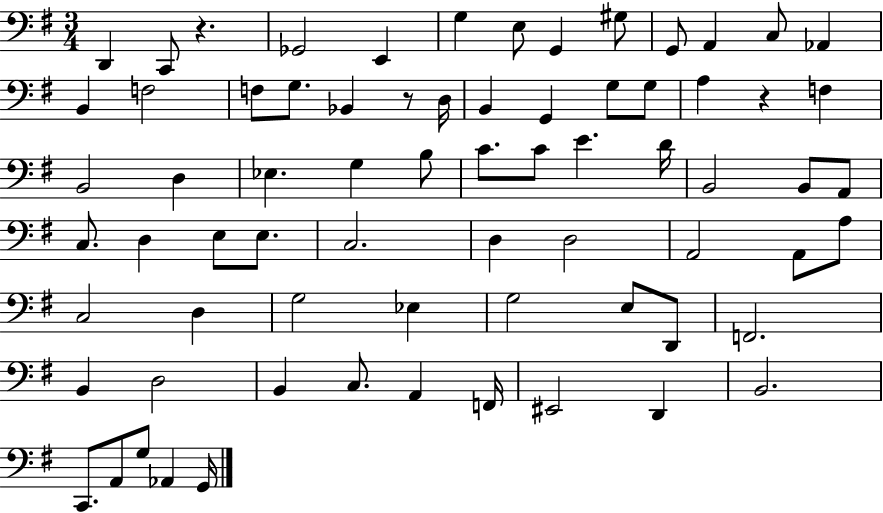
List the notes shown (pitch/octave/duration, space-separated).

D2/q C2/e R/q. Gb2/h E2/q G3/q E3/e G2/q G#3/e G2/e A2/q C3/e Ab2/q B2/q F3/h F3/e G3/e. Bb2/q R/e D3/s B2/q G2/q G3/e G3/e A3/q R/q F3/q B2/h D3/q Eb3/q. G3/q B3/e C4/e. C4/e E4/q. D4/s B2/h B2/e A2/e C3/e. D3/q E3/e E3/e. C3/h. D3/q D3/h A2/h A2/e A3/e C3/h D3/q G3/h Eb3/q G3/h E3/e D2/e F2/h. B2/q D3/h B2/q C3/e. A2/q F2/s E#2/h D2/q B2/h. C2/e. A2/e G3/e Ab2/q G2/s